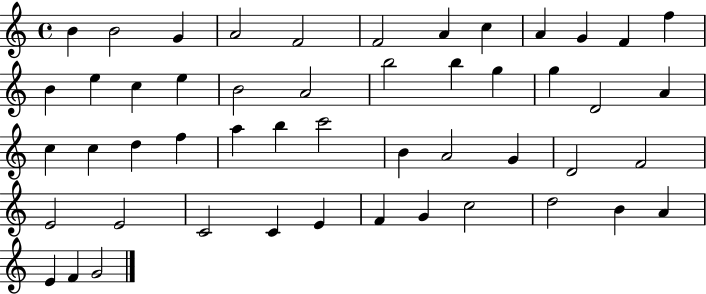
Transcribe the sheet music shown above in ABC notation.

X:1
T:
M:C
L:1/8
K:C
B2 B4 G2 | A4 F4 | F4 A2 c2 | A2 G2 F2 f2 |
B2 e2 c2 e2 | B4 A4 | b4 b2 g2 | g2 D4 A2 |
c2 c2 d2 f2 | a2 b2 c'4 | B2 A4 G2 | D4 F4 |
E4 E4 | C4 C2 E2 | F2 G2 c4 | d4 B2 A2 |
E2 F2 G4 |]